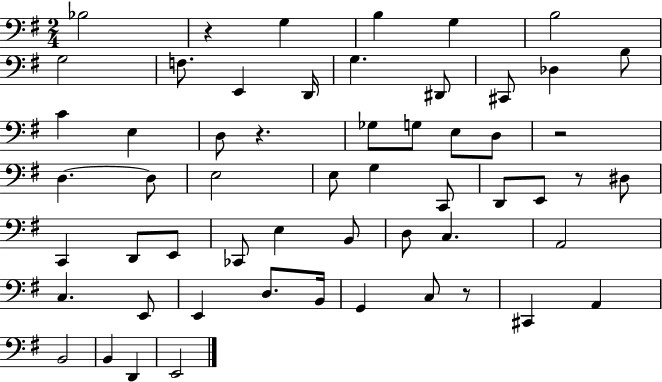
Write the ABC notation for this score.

X:1
T:
M:2/4
L:1/8
K:G clef=bass
_B,4 | z2 G,2 | B,2 G,2 | B,4 |
G,4 | =F,3/2 E,,2 D,,/2 | G,3 ^D,, | ^C,, _D,2 B, |
C2 E,2 | D, z3 | _G, =G, E, D, | z4 |
D,3- D, | E,4 | E, G,2 C,, | D,, E,, z ^D, |
C,,2 D,, E,, | _C,, E,2 B,, | D, C,3 | A,,4 |
C,3 E,, | E,,2 D,3/2 B,,/2 | G,,2 C, z | ^C,,2 A,,2 |
B,,4 | B,,2 D,,2 | E,,4 |]